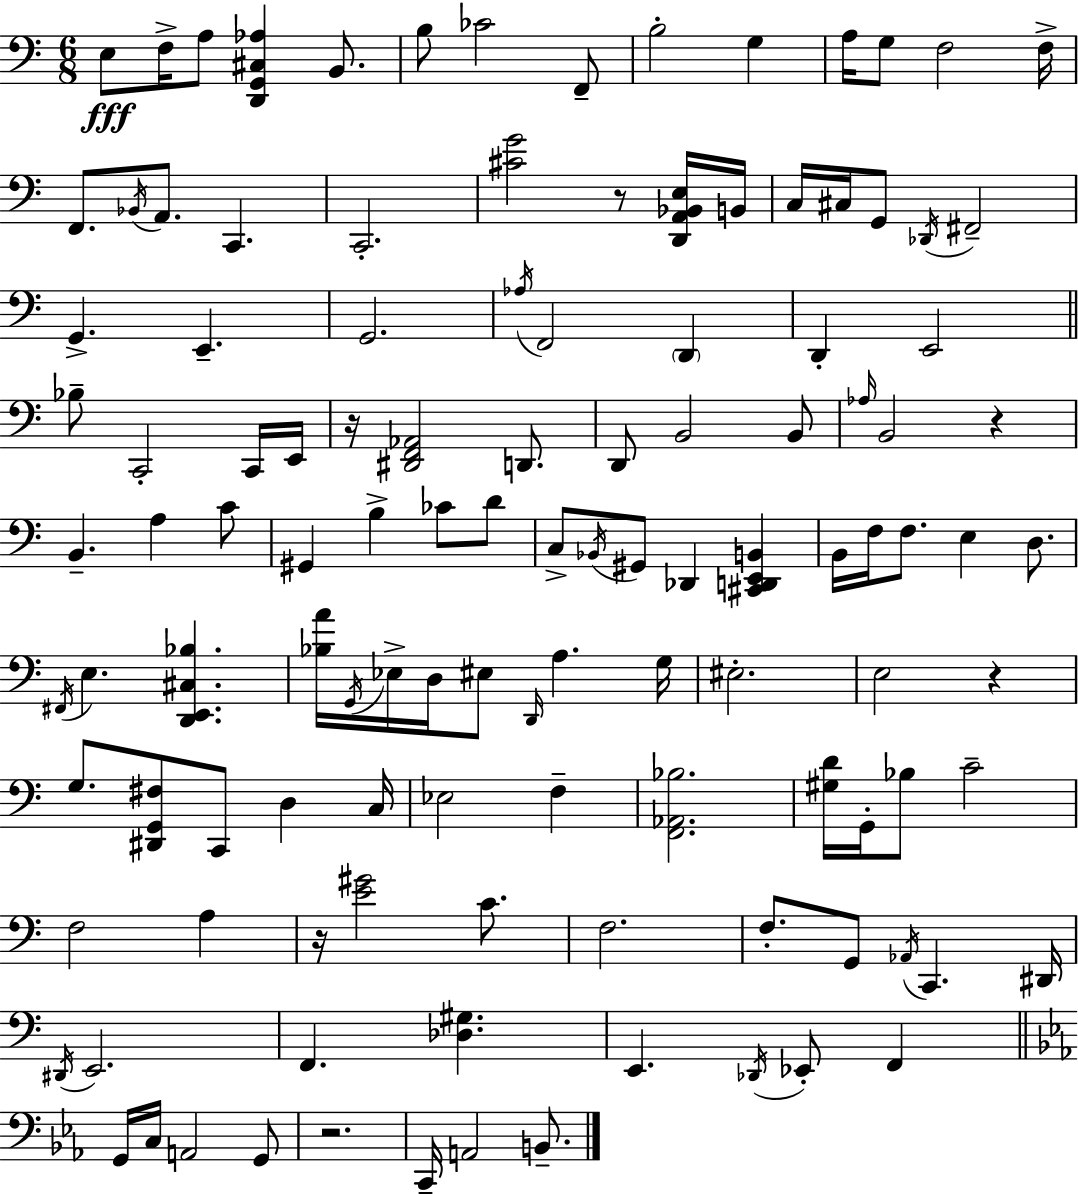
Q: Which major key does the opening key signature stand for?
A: C major